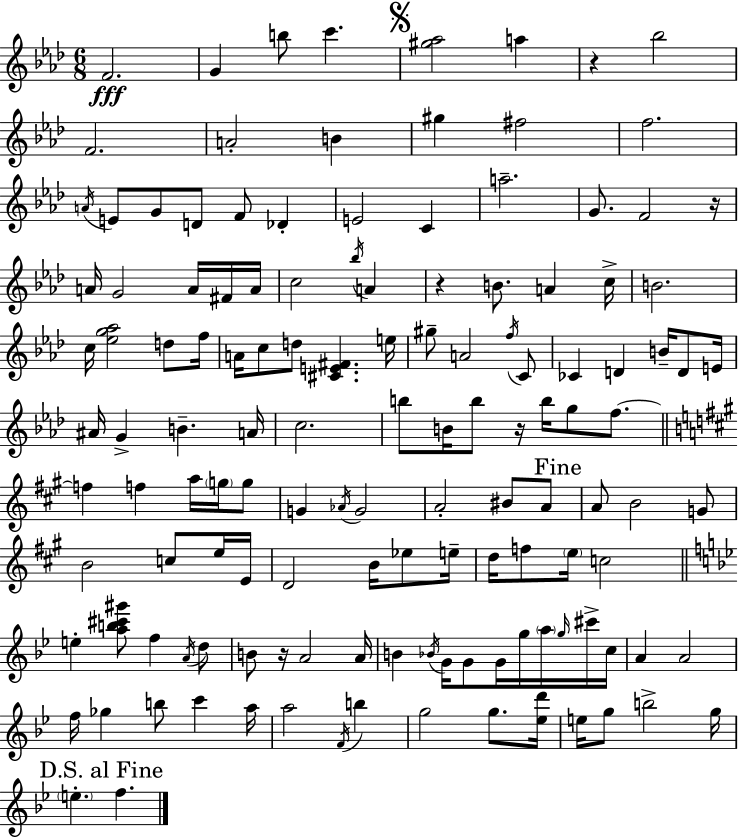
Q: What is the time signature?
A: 6/8